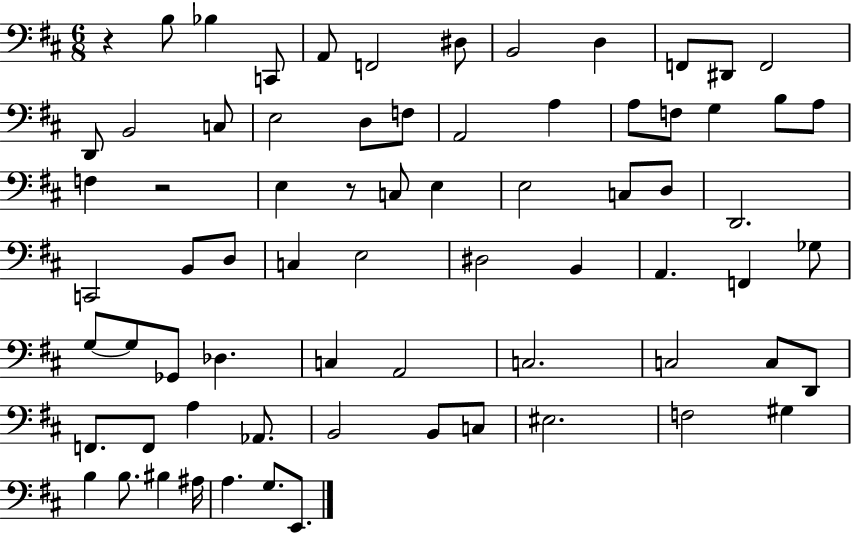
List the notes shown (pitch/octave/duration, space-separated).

R/q B3/e Bb3/q C2/e A2/e F2/h D#3/e B2/h D3/q F2/e D#2/e F2/h D2/e B2/h C3/e E3/h D3/e F3/e A2/h A3/q A3/e F3/e G3/q B3/e A3/e F3/q R/h E3/q R/e C3/e E3/q E3/h C3/e D3/e D2/h. C2/h B2/e D3/e C3/q E3/h D#3/h B2/q A2/q. F2/q Gb3/e G3/e G3/e Gb2/e Db3/q. C3/q A2/h C3/h. C3/h C3/e D2/e F2/e. F2/e A3/q Ab2/e. B2/h B2/e C3/e E#3/h. F3/h G#3/q B3/q B3/e. B#3/q A#3/s A3/q. G3/e. E2/e.